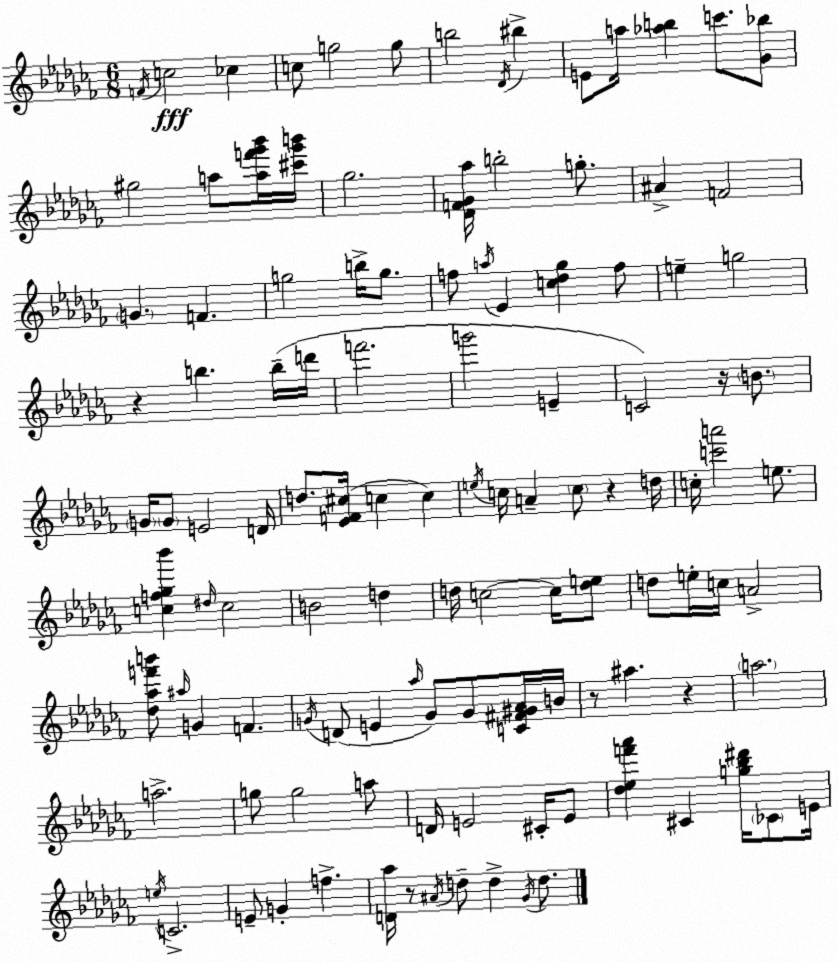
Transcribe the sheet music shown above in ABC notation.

X:1
T:
M:6/8
L:1/8
K:Abm
{/=F/2} !fff!=c4 _c2 | =c =g4 =g | =b4 {/D/2} !accent!^b2 | =E =a/2 [_a=b]2 =c'3/2 [G_b] |
^g4 =a [=a=f'_g'b']/2 [^c'_g'=b']/2 | g6 | [D=FGa]/2 .=b4 .=g3/2 | !accent!^A2 =F4 |
=G3 =F3 | =g4 !accent!=b/2 =g3/2 | =f {/=a/2} E2 [=cdg]2 =f | !tenuto!=e2 =g4 |
z2 =b3 (!tenuto!=b/2 =d'/2 | =f'6 | =g'4 !tenuto!=E2 | =C4) z/2 =B3/2 |
=G/2 =G =E4 =D/2 | =d3/2 ([E=F^c]/2 =c2 =c2) | {/=e/2} =c/2 !tenuto!=A2 =c z2 =d/2 | .=c/2 [=c'=a']4 =e3/2 |
[=c=fgb']2 {^d/2} =c4 | =B4 =d2 | =d/2 =c4- =c/2 [=d=e] | =d .=e/2 =c/2 !accent!=A4 |
[da=f'=b'] {^a/2} =G2 =F3 | {/=G/2} (=D =E2 {a/2} =G) =G [=C^F^GA]/2 =B/2 | z ^a3 z2 | =a6 |
!accent!=a6 | =g =g4 =a | =D/2 =E4 .^C/2 =E | [de=f'a']2 ^C2 [=gb^d']/2 _C =E/2 |
{/=e/2} !accent!=C6 | !tenuto!=E .=G2 !accent!=f3 | [=Da]/2 z {/^A/2} !tenuto!=d !accent!=d2 {/G/2} =d3/2 |]